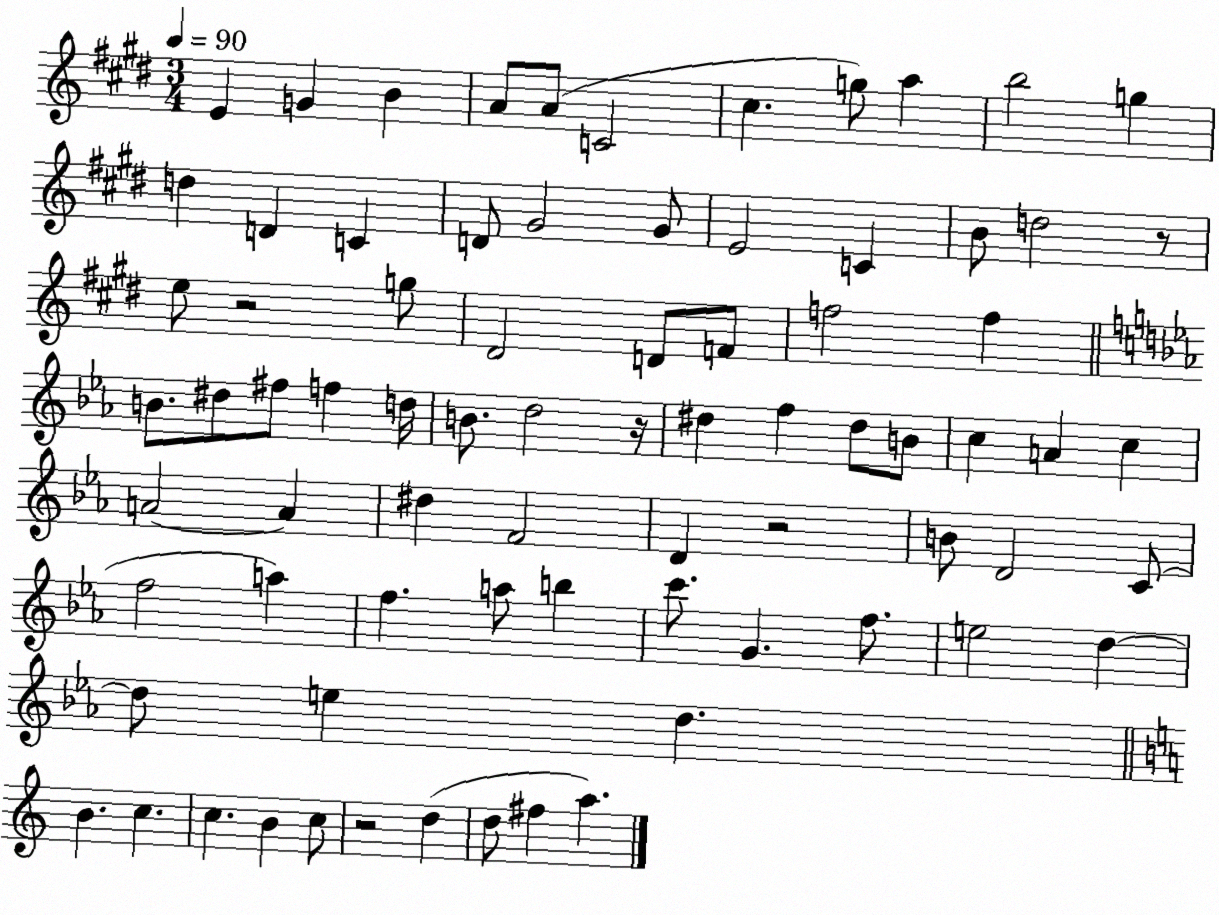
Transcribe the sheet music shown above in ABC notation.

X:1
T:
M:3/4
L:1/8
Q:1/4=90
K:E
E2 =G2 B2 | A (A =C4 | c3 =g) a2 | b4 =g2 |
=d2 =D2 =C2 | =D G4 G | E4 =C2 | B =d4 z |
e z4 =g | D4 =D =F | =f4 =f2 ||
K:Cm
=B3/2 ^d ^f =f2 =d/2 | =B3/2 d4 z/2 | ^d2 f2 ^d =B | c2 =A2 c2 |
=A4- =A2 | ^d2 F4 | D2 z4 | =B D4 (C |
f4 =a2) | f3 =a =b2 | c'3/2 G3 f3/2 | =e4 d2- |
d =e2 d3 ||
K:C
B3 c3 | c3 B2 c | z4 (d2 | d ^f2 a3) |]